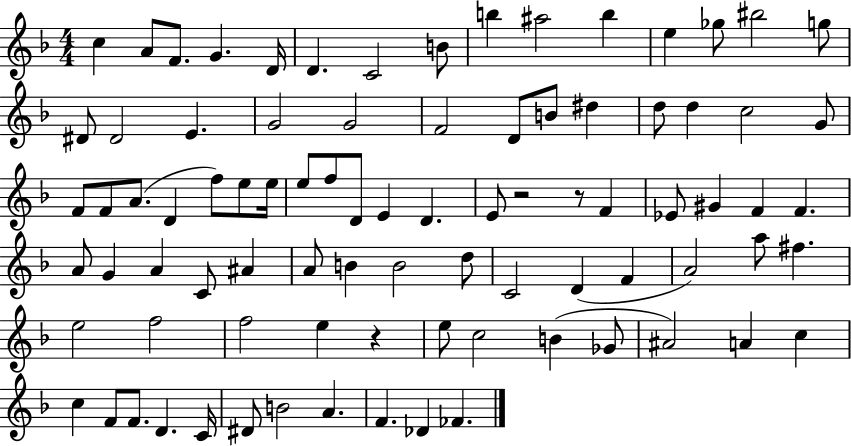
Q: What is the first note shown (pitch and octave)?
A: C5